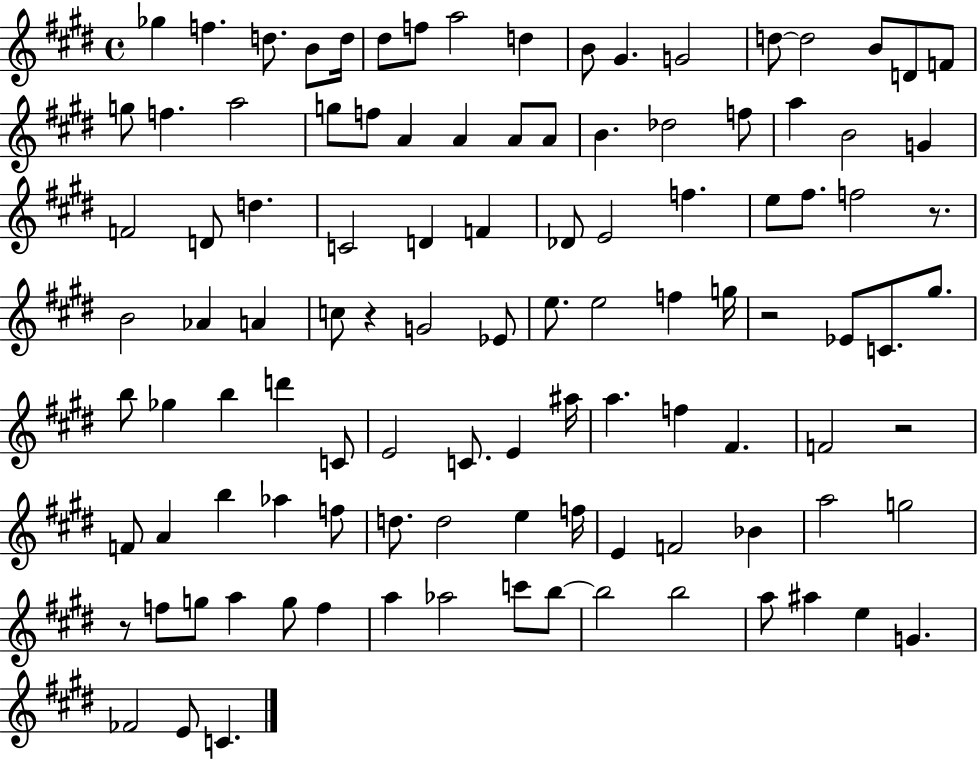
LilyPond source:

{
  \clef treble
  \time 4/4
  \defaultTimeSignature
  \key e \major
  ges''4 f''4. d''8. b'8 d''16 | dis''8 f''8 a''2 d''4 | b'8 gis'4. g'2 | d''8~ d''2 b'8 d'8 f'8 | \break g''8 f''4. a''2 | g''8 f''8 a'4 a'4 a'8 a'8 | b'4. des''2 f''8 | a''4 b'2 g'4 | \break f'2 d'8 d''4. | c'2 d'4 f'4 | des'8 e'2 f''4. | e''8 fis''8. f''2 r8. | \break b'2 aes'4 a'4 | c''8 r4 g'2 ees'8 | e''8. e''2 f''4 g''16 | r2 ees'8 c'8. gis''8. | \break b''8 ges''4 b''4 d'''4 c'8 | e'2 c'8. e'4 ais''16 | a''4. f''4 fis'4. | f'2 r2 | \break f'8 a'4 b''4 aes''4 f''8 | d''8. d''2 e''4 f''16 | e'4 f'2 bes'4 | a''2 g''2 | \break r8 f''8 g''8 a''4 g''8 f''4 | a''4 aes''2 c'''8 b''8~ | b''2 b''2 | a''8 ais''4 e''4 g'4. | \break fes'2 e'8 c'4. | \bar "|."
}